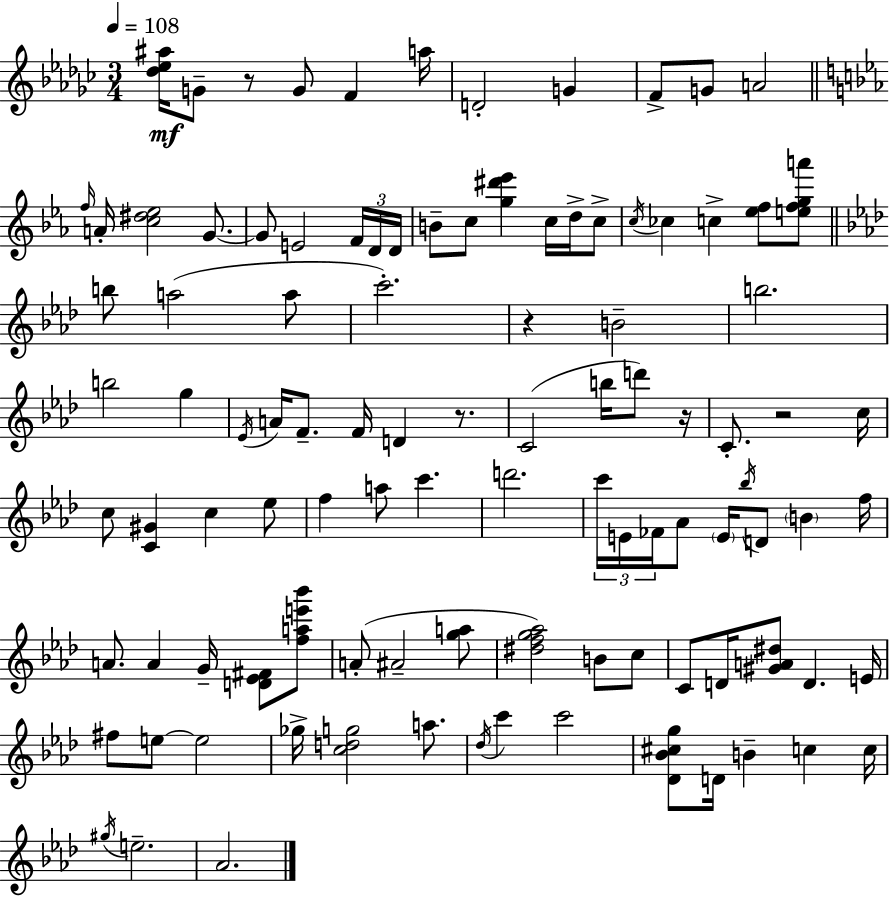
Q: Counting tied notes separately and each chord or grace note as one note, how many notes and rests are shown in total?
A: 103